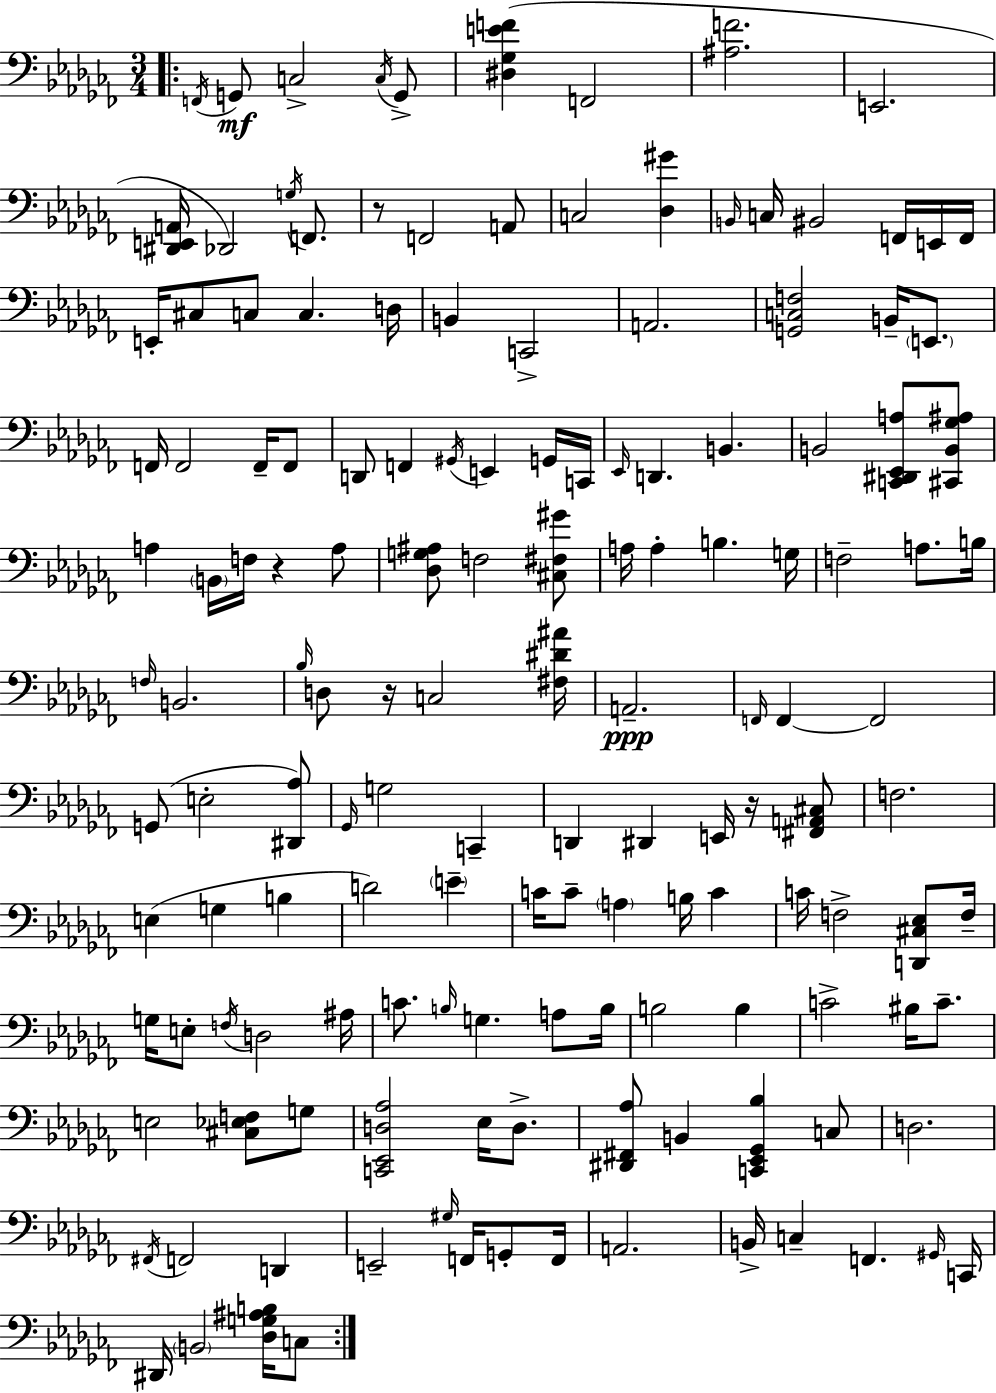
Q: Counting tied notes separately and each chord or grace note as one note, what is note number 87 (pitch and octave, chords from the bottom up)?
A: G3